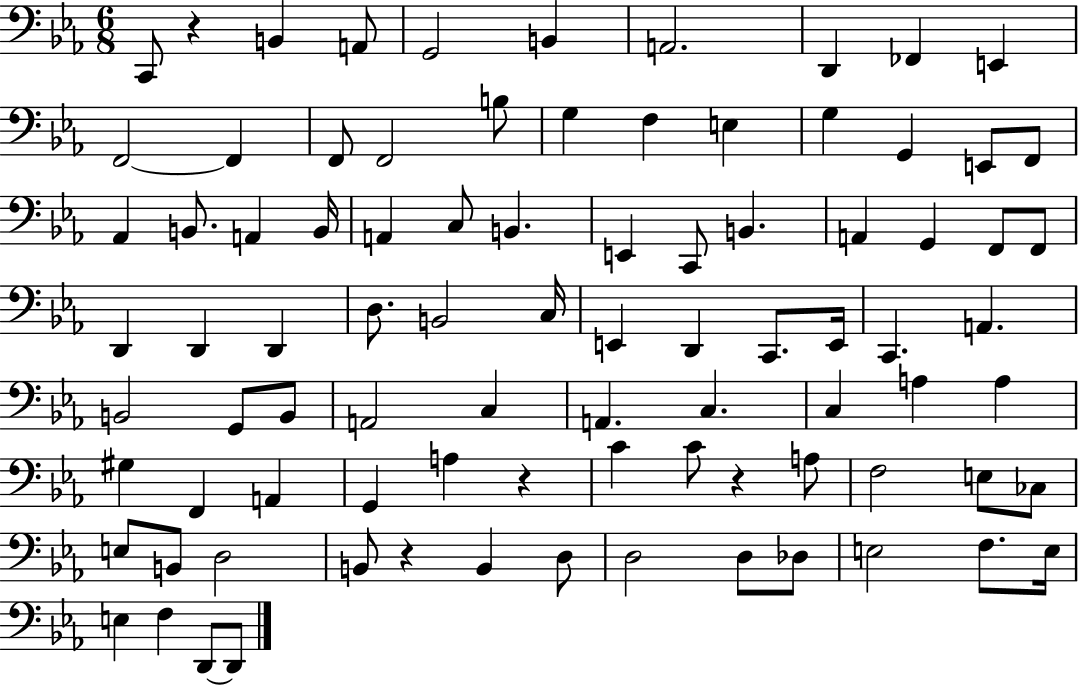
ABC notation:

X:1
T:
M:6/8
L:1/8
K:Eb clef=bass
C,, z2 =B,,2 =A,, | G,,4 =B,,2 | =A,,6 | D,,2 _F,,2 =E,,2 |
F,,4- F,,2 | F,, F,,4 =B, | G,2 F,2 =E,2 | G,2 G,,2 =E,, F,, |
A,,2 =B,,3/2 =A,,2 =B,,/2 | =A,,2 C, =B,,3 | =E,,2 C,, =B,,3 | =A,,2 G,,2 F,, F,, |
D,,2 D,,2 D,,2 | D,3/2 =B,,4 C,/2 | =E,,2 D,,2 C,,3/2 =E,,/2 | C,,3 =A,,3 |
=B,,4 G,, =B,, | =A,,4 C,2 | =A,,3 C,3 | C,2 =A,2 =A,2 |
^G,2 F,,2 =A,,2 | G,,2 =A,2 z2 | C2 C z2 =A, | F,4 =E, _C, |
=E, =B,, D,4 | =B,, z2 =B,,2 D, | D,4 D, _D, | =E,4 F,3/2 =E,/2 |
=E,2 F,2 D,,- D,, |]